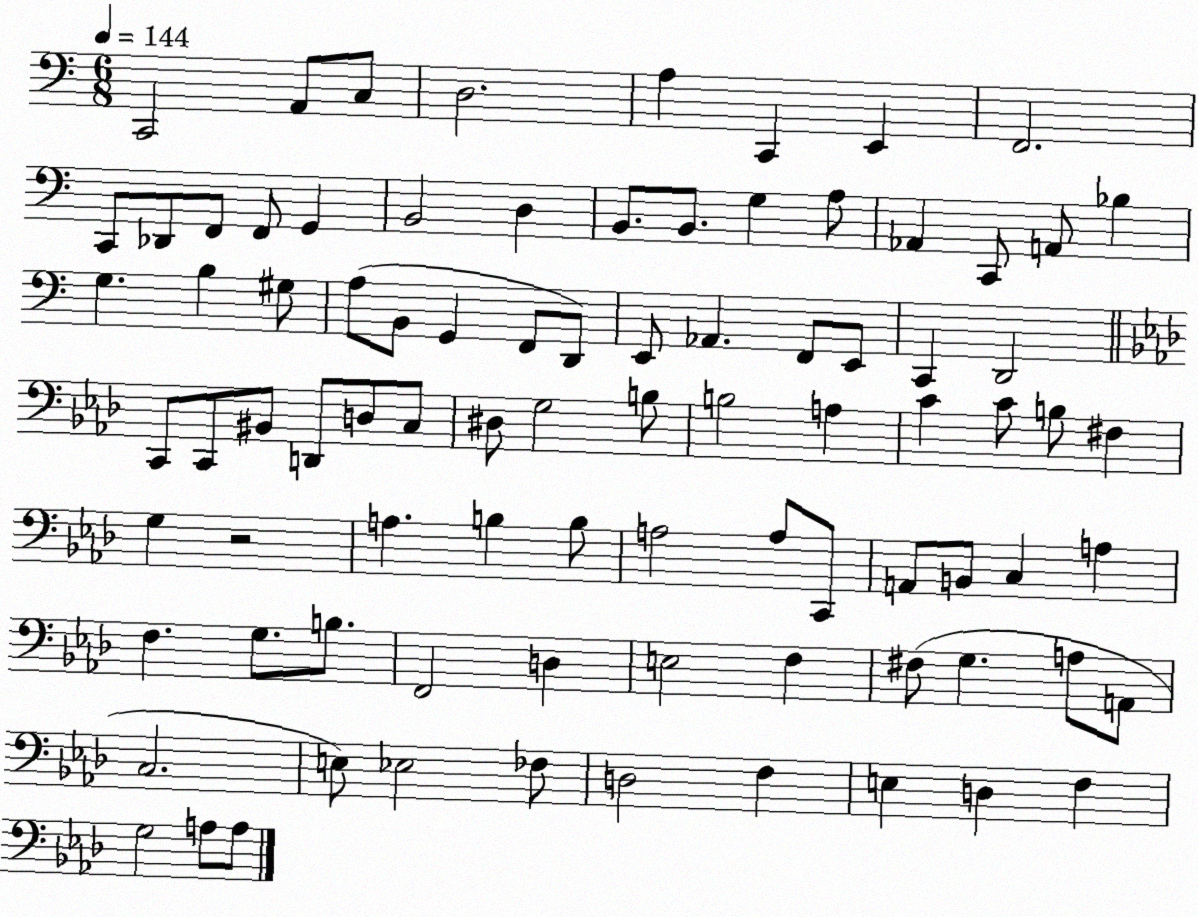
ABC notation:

X:1
T:
M:6/8
L:1/8
Q:1/4=144
K:C clef=bass
C,,4 A,, C, | D,6 | A,2 C,,2 E,,2 | F,,6 |
C,, _D,, F,, F,, G,,2 | B,,4 D,2 | B,,3/2 B,,3/2 G,2 A, | _A,,2 C,, =A,, _B,2 |
G,3 B,2 ^G, | (A, B,, G,,2 F,, D,,) | E,, _A,,3 F,, E,, | C,,2 D,,4 ||
K:Fm clef=bass
C,, C,, ^B,, =D,, =D, C, | ^D, G,4 =B, | =B,4 =A,2 | C2 C =B, ^F,2 |
G,2 z4 | =A,3 =B,2 =B, | =A,4 =A, C,, | =A,, =B,, C,2 =A,2 |
F,3 G,3/2 =B,3/2 | F,,4 =D,2 | =E,4 F,2 | (^F, G,3 =A, =A,, |
C,6 | =E,) _E,4 _F, | =D,4 F,2 | =E,2 =D,2 F,2 |
G,4 =A, =A, |]